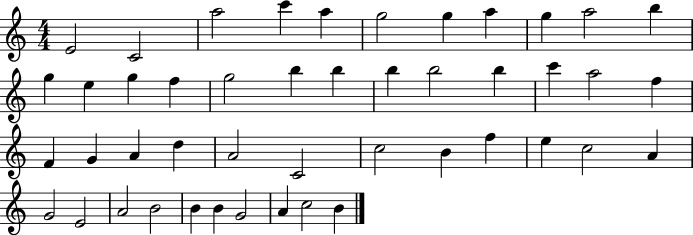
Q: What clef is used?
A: treble